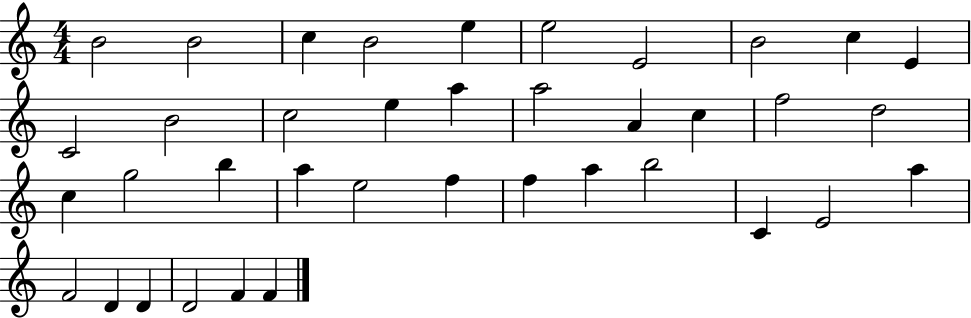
B4/h B4/h C5/q B4/h E5/q E5/h E4/h B4/h C5/q E4/q C4/h B4/h C5/h E5/q A5/q A5/h A4/q C5/q F5/h D5/h C5/q G5/h B5/q A5/q E5/h F5/q F5/q A5/q B5/h C4/q E4/h A5/q F4/h D4/q D4/q D4/h F4/q F4/q